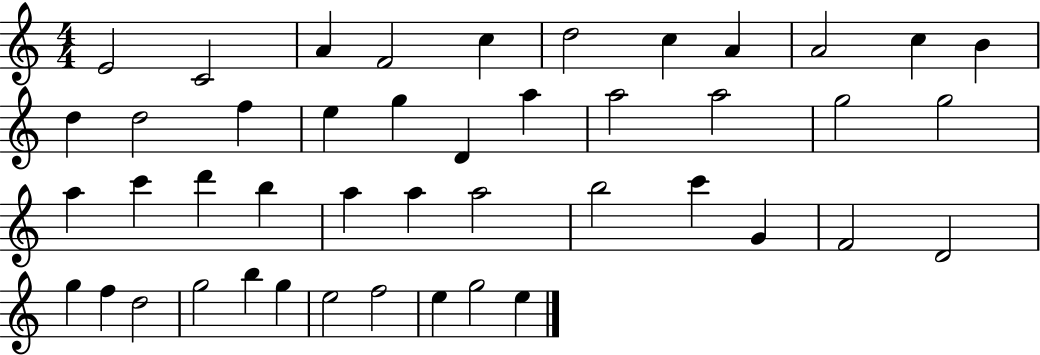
{
  \clef treble
  \numericTimeSignature
  \time 4/4
  \key c \major
  e'2 c'2 | a'4 f'2 c''4 | d''2 c''4 a'4 | a'2 c''4 b'4 | \break d''4 d''2 f''4 | e''4 g''4 d'4 a''4 | a''2 a''2 | g''2 g''2 | \break a''4 c'''4 d'''4 b''4 | a''4 a''4 a''2 | b''2 c'''4 g'4 | f'2 d'2 | \break g''4 f''4 d''2 | g''2 b''4 g''4 | e''2 f''2 | e''4 g''2 e''4 | \break \bar "|."
}